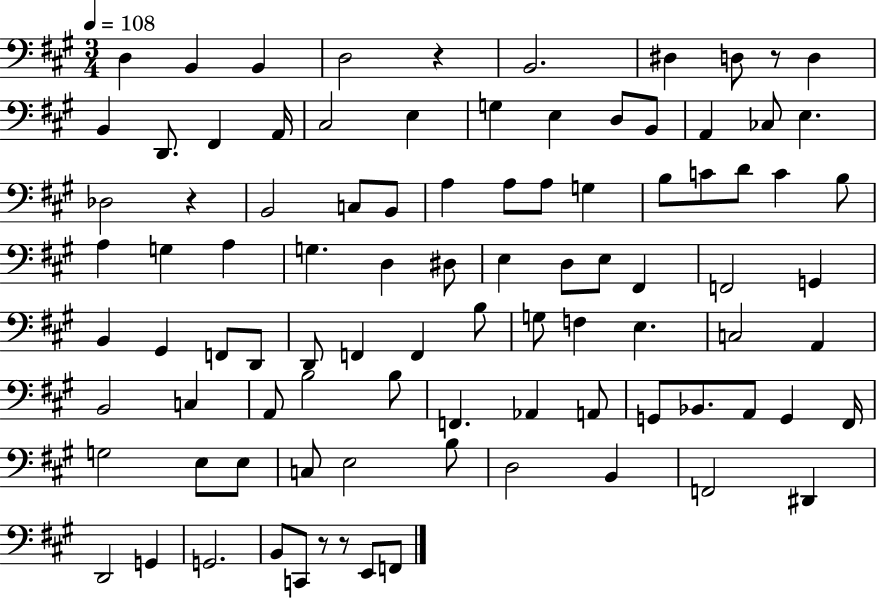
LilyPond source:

{
  \clef bass
  \numericTimeSignature
  \time 3/4
  \key a \major
  \tempo 4 = 108
  d4 b,4 b,4 | d2 r4 | b,2. | dis4 d8 r8 d4 | \break b,4 d,8. fis,4 a,16 | cis2 e4 | g4 e4 d8 b,8 | a,4 ces8 e4. | \break des2 r4 | b,2 c8 b,8 | a4 a8 a8 g4 | b8 c'8 d'8 c'4 b8 | \break a4 g4 a4 | g4. d4 dis8 | e4 d8 e8 fis,4 | f,2 g,4 | \break b,4 gis,4 f,8 d,8 | d,8 f,4 f,4 b8 | g8 f4 e4. | c2 a,4 | \break b,2 c4 | a,8 b2 b8 | f,4. aes,4 a,8 | g,8 bes,8. a,8 g,4 fis,16 | \break g2 e8 e8 | c8 e2 b8 | d2 b,4 | f,2 dis,4 | \break d,2 g,4 | g,2. | b,8 c,8 r8 r8 e,8 f,8 | \bar "|."
}